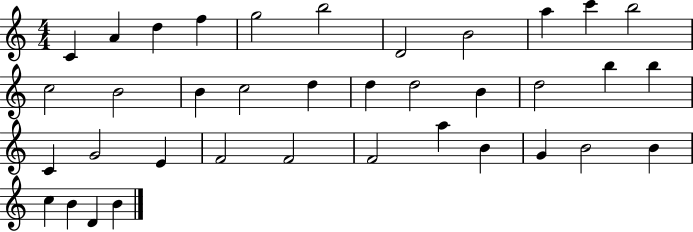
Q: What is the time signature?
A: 4/4